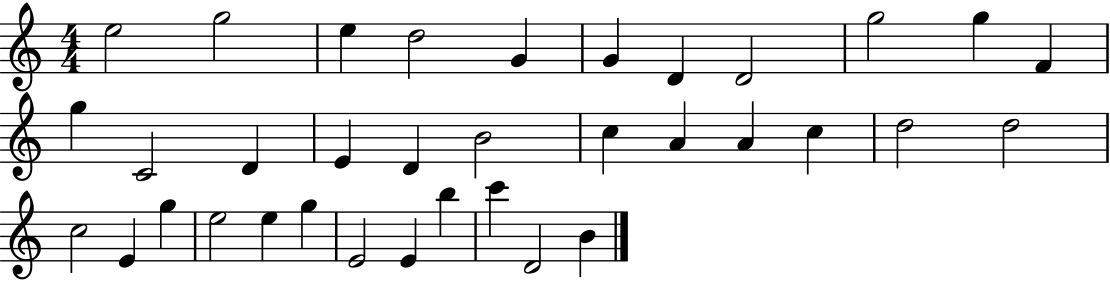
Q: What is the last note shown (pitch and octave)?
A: B4